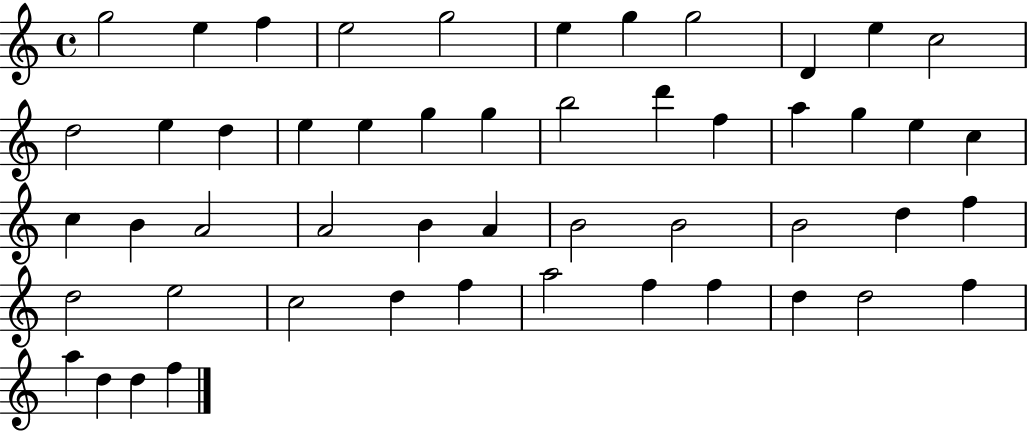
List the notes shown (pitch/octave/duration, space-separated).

G5/h E5/q F5/q E5/h G5/h E5/q G5/q G5/h D4/q E5/q C5/h D5/h E5/q D5/q E5/q E5/q G5/q G5/q B5/h D6/q F5/q A5/q G5/q E5/q C5/q C5/q B4/q A4/h A4/h B4/q A4/q B4/h B4/h B4/h D5/q F5/q D5/h E5/h C5/h D5/q F5/q A5/h F5/q F5/q D5/q D5/h F5/q A5/q D5/q D5/q F5/q